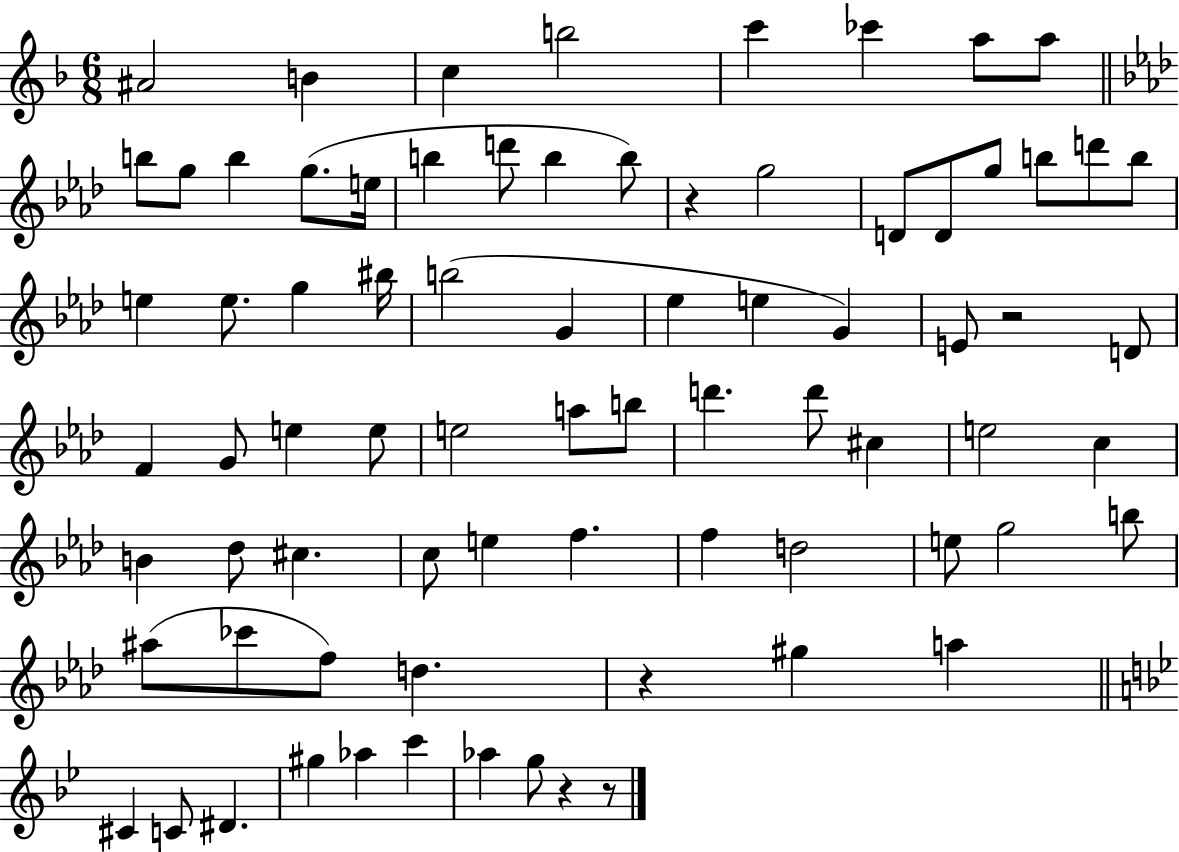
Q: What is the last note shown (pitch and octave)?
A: G5